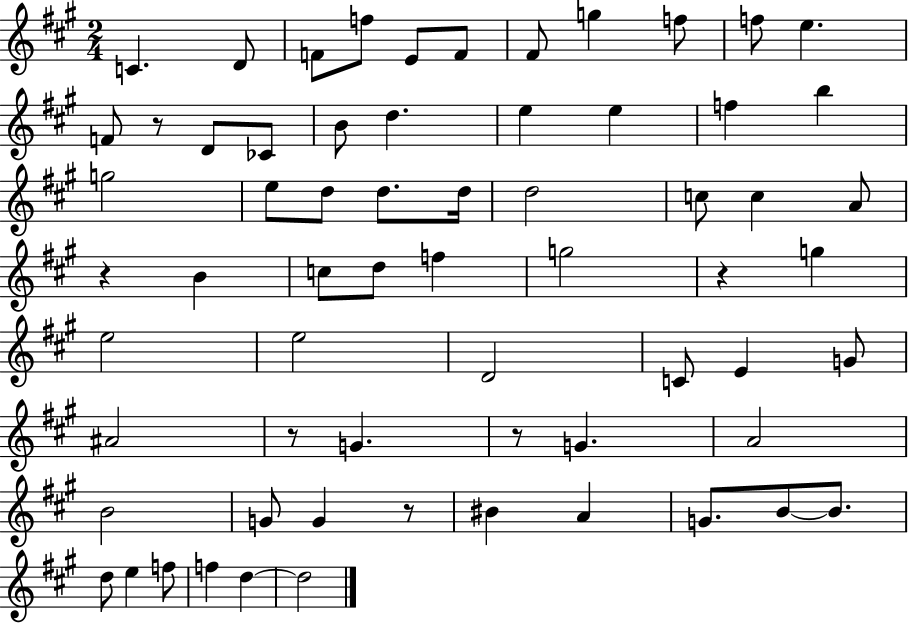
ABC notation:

X:1
T:
M:2/4
L:1/8
K:A
=C3 D | =F =f E =F | F =g2 =f | =f e3 |
=F z D _C | B d3 | e2 e2 | =f2 b2 |
=g4 | e d d3/2 d/2 | d4 | =c =c2 A |
z2 B2 | =c d =f2 | =g4 | z2 =g2 |
e4 | e4 | D4 | =C E2 =G |
^A4 | z =G3 | z =G3 | A4 |
B4 | =G =G2 z | ^B2 A2 | =G3/2 B- B3/2 |
d e2 =f | =f2 d2- | d4 |]